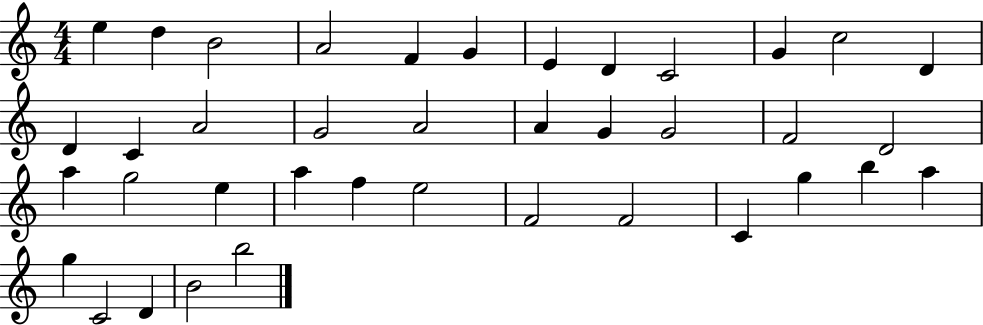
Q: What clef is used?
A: treble